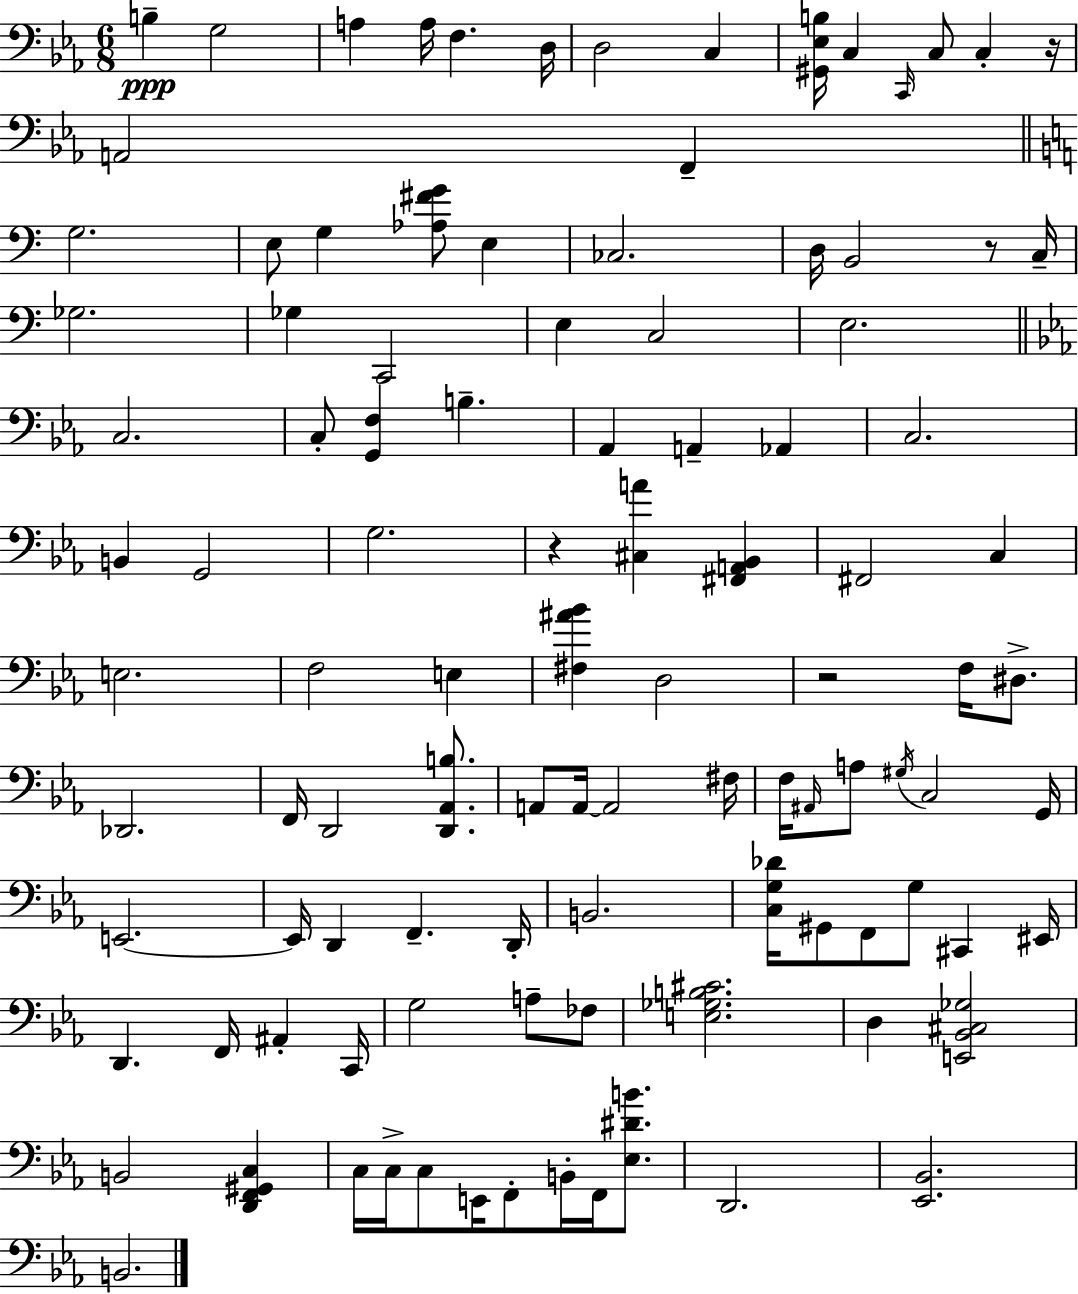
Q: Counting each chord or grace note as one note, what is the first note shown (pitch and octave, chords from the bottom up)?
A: B3